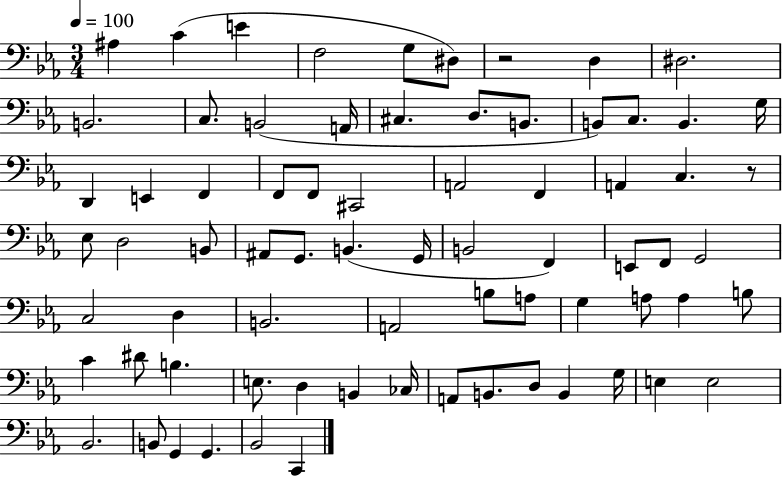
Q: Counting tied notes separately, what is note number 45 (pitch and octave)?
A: A2